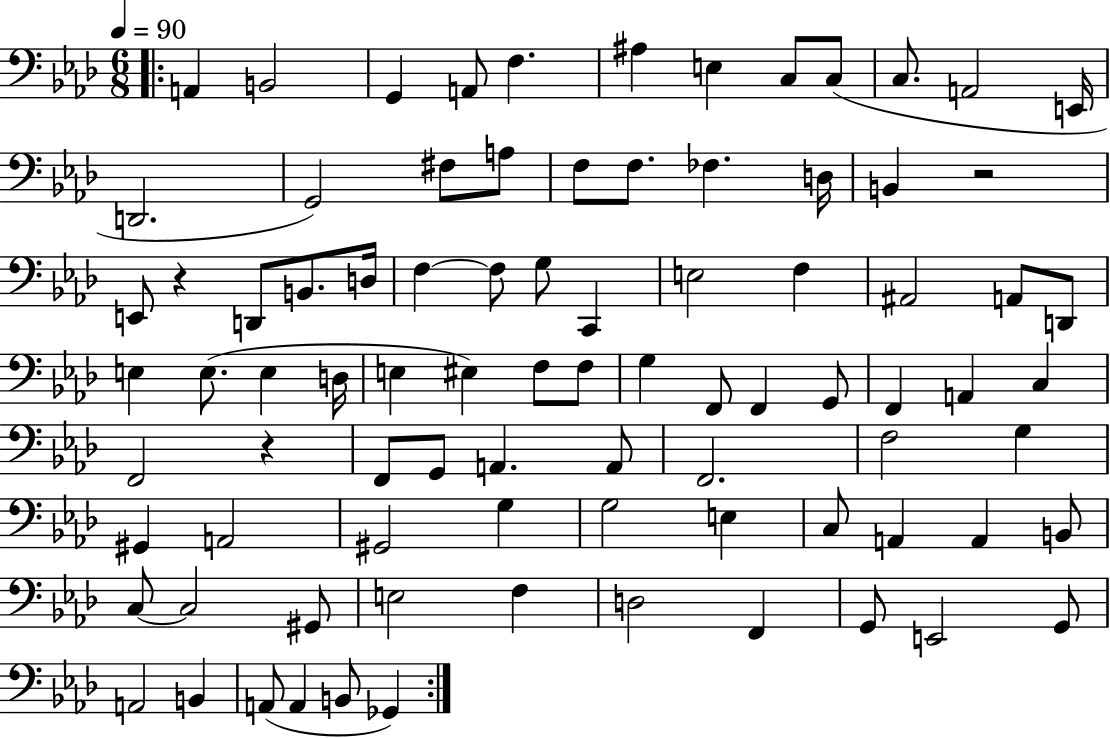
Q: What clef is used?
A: bass